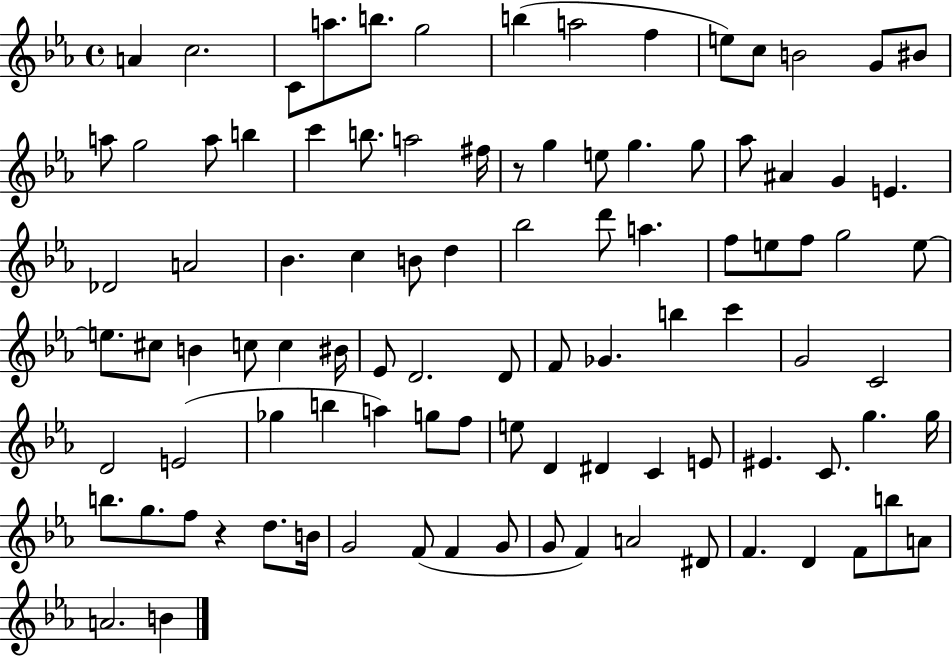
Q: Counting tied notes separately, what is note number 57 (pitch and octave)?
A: C6